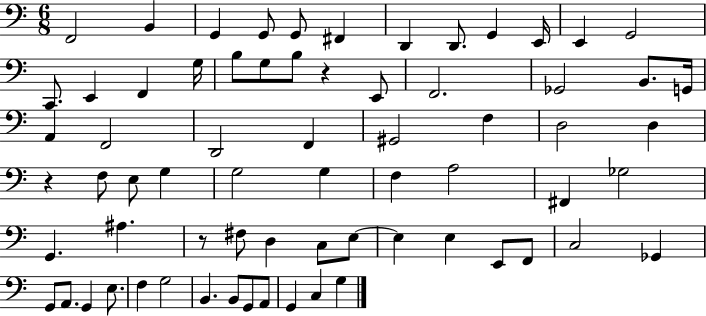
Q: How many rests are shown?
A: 3